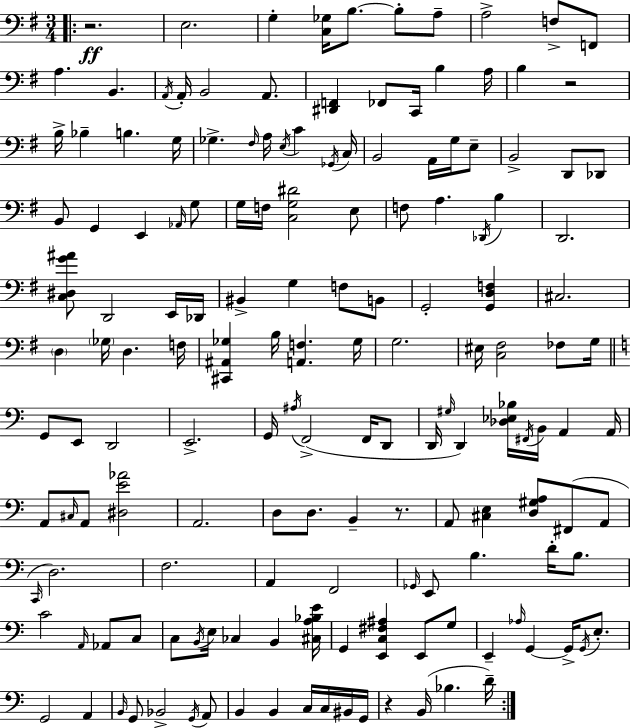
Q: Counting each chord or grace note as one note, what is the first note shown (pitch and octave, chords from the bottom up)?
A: E3